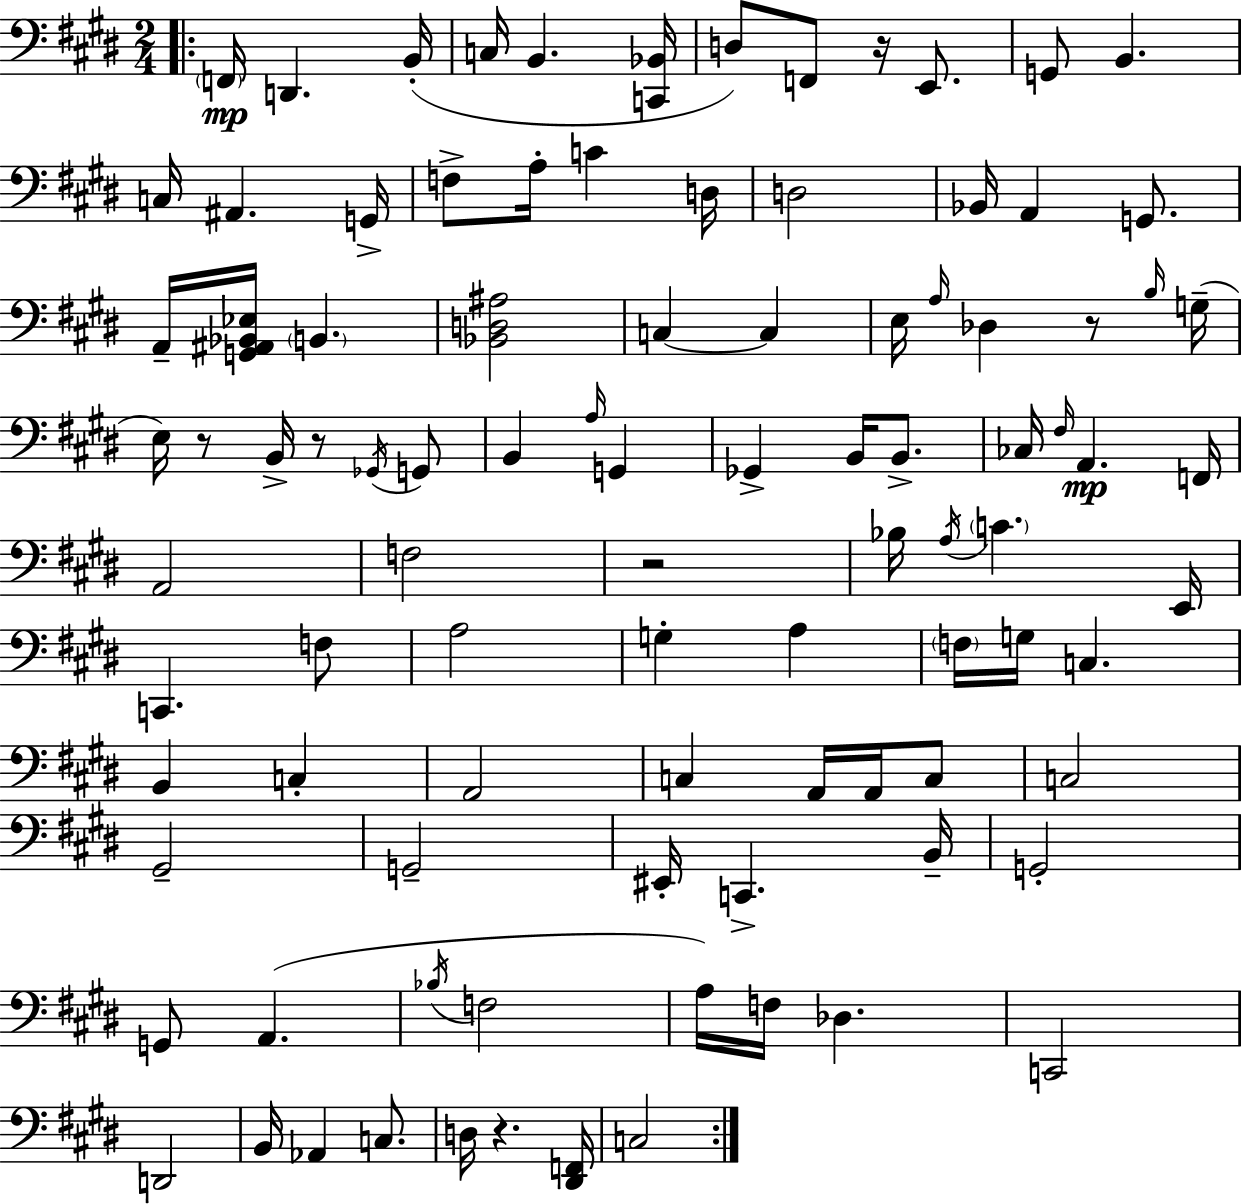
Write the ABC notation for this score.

X:1
T:
M:2/4
L:1/8
K:E clef=bass
|: !mp!=F,,/2 =D,,3 (.B,,/2 | =C,/2 B,,3 [=C,,_B,,]/2 | =D,) =F,, z/2 E,,3/2 | =G,, B,,3 |
=C,/2 ^A,,3 !accent!=G,,/2 | !accent!=F, .A,/2 =C2 =D,/2 | =D,4 | _B,,/2 A,,2 =G,,3/2 |
!tenuto!A,,/2 [=G,,^A,,_B,,_E,]/2 =B,,3 | [_B,,=D,^A,]4 | =C,2- =C,2 | E,/2 {A,/2} _D,2 z {B,/2} (!tenuto!=G,/2 |
E,/2) z !accent!B,,/2 z {/_G,,/2} =G,, | B,,2 {A,/2} =G,,2 | !accent!_G,,2 B,,/2 !accent!B,,3/2 | _C,/2 {F,/2} !mp!A,,3 =F,,/2 |
A,,4 | =F,4 | z4 | _B,/2 {/A,/2} =C3 E,,/2 |
=C,,3 =F, | A,4 | .=G,2 A,2 | =F,/2 =G,/2 =C,3 |
B,,2 .=C,2 | A,,4 | =C,2 A,,/2 A,,/2 =C, | =C,4 |
!tenuto!G,,4 | !tenuto!=G,,4 | .^E,,/2 !accent!=C,,3 !tenuto!B,,/2 | .=G,,4 |
=G,, (A,,3 | {/_B,/2} =F,4 | A,/2) =F,/2 _D,3 | =C,,4 |
=D,,4 | B,,/2 _A,,2 =C,3/2 | =D,/2 z3 [^D,,=F,,]/2 | =C,4 :|